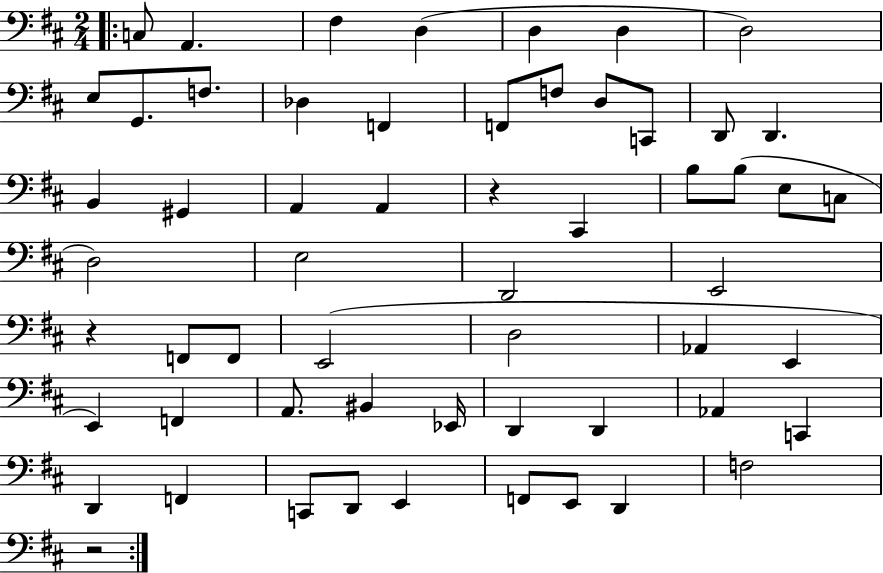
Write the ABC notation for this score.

X:1
T:
M:2/4
L:1/8
K:D clef=bass
|: =C, A,,3 | F,2 (D,2 | D,2 D,2 | D,4) |
E, G,,3/2 =F,3/2 | _D,2 =F,,2 | =F,, =F, D, =C,, | D,, D,,3 |
B,,2 ^G,,2 | A,,2 A,,2 | z2 C,,2 | B, (B, E, =C, |
D,4) | E,4 | D,,4 | E,,4 |
z2 =F,, =F,, | (E,,4 | D,4 | _A,,2 E,,2 |
E,,2) =F,,2 | A,,3/2 ^B,,2 _E,,/2 | D,,2 D,,2 | _A,,2 =C,,2 |
D,,2 =F,,2 | =C,, D,, E,,2 | =F,, E,, D,,2 | =F,4 |
z4 :|